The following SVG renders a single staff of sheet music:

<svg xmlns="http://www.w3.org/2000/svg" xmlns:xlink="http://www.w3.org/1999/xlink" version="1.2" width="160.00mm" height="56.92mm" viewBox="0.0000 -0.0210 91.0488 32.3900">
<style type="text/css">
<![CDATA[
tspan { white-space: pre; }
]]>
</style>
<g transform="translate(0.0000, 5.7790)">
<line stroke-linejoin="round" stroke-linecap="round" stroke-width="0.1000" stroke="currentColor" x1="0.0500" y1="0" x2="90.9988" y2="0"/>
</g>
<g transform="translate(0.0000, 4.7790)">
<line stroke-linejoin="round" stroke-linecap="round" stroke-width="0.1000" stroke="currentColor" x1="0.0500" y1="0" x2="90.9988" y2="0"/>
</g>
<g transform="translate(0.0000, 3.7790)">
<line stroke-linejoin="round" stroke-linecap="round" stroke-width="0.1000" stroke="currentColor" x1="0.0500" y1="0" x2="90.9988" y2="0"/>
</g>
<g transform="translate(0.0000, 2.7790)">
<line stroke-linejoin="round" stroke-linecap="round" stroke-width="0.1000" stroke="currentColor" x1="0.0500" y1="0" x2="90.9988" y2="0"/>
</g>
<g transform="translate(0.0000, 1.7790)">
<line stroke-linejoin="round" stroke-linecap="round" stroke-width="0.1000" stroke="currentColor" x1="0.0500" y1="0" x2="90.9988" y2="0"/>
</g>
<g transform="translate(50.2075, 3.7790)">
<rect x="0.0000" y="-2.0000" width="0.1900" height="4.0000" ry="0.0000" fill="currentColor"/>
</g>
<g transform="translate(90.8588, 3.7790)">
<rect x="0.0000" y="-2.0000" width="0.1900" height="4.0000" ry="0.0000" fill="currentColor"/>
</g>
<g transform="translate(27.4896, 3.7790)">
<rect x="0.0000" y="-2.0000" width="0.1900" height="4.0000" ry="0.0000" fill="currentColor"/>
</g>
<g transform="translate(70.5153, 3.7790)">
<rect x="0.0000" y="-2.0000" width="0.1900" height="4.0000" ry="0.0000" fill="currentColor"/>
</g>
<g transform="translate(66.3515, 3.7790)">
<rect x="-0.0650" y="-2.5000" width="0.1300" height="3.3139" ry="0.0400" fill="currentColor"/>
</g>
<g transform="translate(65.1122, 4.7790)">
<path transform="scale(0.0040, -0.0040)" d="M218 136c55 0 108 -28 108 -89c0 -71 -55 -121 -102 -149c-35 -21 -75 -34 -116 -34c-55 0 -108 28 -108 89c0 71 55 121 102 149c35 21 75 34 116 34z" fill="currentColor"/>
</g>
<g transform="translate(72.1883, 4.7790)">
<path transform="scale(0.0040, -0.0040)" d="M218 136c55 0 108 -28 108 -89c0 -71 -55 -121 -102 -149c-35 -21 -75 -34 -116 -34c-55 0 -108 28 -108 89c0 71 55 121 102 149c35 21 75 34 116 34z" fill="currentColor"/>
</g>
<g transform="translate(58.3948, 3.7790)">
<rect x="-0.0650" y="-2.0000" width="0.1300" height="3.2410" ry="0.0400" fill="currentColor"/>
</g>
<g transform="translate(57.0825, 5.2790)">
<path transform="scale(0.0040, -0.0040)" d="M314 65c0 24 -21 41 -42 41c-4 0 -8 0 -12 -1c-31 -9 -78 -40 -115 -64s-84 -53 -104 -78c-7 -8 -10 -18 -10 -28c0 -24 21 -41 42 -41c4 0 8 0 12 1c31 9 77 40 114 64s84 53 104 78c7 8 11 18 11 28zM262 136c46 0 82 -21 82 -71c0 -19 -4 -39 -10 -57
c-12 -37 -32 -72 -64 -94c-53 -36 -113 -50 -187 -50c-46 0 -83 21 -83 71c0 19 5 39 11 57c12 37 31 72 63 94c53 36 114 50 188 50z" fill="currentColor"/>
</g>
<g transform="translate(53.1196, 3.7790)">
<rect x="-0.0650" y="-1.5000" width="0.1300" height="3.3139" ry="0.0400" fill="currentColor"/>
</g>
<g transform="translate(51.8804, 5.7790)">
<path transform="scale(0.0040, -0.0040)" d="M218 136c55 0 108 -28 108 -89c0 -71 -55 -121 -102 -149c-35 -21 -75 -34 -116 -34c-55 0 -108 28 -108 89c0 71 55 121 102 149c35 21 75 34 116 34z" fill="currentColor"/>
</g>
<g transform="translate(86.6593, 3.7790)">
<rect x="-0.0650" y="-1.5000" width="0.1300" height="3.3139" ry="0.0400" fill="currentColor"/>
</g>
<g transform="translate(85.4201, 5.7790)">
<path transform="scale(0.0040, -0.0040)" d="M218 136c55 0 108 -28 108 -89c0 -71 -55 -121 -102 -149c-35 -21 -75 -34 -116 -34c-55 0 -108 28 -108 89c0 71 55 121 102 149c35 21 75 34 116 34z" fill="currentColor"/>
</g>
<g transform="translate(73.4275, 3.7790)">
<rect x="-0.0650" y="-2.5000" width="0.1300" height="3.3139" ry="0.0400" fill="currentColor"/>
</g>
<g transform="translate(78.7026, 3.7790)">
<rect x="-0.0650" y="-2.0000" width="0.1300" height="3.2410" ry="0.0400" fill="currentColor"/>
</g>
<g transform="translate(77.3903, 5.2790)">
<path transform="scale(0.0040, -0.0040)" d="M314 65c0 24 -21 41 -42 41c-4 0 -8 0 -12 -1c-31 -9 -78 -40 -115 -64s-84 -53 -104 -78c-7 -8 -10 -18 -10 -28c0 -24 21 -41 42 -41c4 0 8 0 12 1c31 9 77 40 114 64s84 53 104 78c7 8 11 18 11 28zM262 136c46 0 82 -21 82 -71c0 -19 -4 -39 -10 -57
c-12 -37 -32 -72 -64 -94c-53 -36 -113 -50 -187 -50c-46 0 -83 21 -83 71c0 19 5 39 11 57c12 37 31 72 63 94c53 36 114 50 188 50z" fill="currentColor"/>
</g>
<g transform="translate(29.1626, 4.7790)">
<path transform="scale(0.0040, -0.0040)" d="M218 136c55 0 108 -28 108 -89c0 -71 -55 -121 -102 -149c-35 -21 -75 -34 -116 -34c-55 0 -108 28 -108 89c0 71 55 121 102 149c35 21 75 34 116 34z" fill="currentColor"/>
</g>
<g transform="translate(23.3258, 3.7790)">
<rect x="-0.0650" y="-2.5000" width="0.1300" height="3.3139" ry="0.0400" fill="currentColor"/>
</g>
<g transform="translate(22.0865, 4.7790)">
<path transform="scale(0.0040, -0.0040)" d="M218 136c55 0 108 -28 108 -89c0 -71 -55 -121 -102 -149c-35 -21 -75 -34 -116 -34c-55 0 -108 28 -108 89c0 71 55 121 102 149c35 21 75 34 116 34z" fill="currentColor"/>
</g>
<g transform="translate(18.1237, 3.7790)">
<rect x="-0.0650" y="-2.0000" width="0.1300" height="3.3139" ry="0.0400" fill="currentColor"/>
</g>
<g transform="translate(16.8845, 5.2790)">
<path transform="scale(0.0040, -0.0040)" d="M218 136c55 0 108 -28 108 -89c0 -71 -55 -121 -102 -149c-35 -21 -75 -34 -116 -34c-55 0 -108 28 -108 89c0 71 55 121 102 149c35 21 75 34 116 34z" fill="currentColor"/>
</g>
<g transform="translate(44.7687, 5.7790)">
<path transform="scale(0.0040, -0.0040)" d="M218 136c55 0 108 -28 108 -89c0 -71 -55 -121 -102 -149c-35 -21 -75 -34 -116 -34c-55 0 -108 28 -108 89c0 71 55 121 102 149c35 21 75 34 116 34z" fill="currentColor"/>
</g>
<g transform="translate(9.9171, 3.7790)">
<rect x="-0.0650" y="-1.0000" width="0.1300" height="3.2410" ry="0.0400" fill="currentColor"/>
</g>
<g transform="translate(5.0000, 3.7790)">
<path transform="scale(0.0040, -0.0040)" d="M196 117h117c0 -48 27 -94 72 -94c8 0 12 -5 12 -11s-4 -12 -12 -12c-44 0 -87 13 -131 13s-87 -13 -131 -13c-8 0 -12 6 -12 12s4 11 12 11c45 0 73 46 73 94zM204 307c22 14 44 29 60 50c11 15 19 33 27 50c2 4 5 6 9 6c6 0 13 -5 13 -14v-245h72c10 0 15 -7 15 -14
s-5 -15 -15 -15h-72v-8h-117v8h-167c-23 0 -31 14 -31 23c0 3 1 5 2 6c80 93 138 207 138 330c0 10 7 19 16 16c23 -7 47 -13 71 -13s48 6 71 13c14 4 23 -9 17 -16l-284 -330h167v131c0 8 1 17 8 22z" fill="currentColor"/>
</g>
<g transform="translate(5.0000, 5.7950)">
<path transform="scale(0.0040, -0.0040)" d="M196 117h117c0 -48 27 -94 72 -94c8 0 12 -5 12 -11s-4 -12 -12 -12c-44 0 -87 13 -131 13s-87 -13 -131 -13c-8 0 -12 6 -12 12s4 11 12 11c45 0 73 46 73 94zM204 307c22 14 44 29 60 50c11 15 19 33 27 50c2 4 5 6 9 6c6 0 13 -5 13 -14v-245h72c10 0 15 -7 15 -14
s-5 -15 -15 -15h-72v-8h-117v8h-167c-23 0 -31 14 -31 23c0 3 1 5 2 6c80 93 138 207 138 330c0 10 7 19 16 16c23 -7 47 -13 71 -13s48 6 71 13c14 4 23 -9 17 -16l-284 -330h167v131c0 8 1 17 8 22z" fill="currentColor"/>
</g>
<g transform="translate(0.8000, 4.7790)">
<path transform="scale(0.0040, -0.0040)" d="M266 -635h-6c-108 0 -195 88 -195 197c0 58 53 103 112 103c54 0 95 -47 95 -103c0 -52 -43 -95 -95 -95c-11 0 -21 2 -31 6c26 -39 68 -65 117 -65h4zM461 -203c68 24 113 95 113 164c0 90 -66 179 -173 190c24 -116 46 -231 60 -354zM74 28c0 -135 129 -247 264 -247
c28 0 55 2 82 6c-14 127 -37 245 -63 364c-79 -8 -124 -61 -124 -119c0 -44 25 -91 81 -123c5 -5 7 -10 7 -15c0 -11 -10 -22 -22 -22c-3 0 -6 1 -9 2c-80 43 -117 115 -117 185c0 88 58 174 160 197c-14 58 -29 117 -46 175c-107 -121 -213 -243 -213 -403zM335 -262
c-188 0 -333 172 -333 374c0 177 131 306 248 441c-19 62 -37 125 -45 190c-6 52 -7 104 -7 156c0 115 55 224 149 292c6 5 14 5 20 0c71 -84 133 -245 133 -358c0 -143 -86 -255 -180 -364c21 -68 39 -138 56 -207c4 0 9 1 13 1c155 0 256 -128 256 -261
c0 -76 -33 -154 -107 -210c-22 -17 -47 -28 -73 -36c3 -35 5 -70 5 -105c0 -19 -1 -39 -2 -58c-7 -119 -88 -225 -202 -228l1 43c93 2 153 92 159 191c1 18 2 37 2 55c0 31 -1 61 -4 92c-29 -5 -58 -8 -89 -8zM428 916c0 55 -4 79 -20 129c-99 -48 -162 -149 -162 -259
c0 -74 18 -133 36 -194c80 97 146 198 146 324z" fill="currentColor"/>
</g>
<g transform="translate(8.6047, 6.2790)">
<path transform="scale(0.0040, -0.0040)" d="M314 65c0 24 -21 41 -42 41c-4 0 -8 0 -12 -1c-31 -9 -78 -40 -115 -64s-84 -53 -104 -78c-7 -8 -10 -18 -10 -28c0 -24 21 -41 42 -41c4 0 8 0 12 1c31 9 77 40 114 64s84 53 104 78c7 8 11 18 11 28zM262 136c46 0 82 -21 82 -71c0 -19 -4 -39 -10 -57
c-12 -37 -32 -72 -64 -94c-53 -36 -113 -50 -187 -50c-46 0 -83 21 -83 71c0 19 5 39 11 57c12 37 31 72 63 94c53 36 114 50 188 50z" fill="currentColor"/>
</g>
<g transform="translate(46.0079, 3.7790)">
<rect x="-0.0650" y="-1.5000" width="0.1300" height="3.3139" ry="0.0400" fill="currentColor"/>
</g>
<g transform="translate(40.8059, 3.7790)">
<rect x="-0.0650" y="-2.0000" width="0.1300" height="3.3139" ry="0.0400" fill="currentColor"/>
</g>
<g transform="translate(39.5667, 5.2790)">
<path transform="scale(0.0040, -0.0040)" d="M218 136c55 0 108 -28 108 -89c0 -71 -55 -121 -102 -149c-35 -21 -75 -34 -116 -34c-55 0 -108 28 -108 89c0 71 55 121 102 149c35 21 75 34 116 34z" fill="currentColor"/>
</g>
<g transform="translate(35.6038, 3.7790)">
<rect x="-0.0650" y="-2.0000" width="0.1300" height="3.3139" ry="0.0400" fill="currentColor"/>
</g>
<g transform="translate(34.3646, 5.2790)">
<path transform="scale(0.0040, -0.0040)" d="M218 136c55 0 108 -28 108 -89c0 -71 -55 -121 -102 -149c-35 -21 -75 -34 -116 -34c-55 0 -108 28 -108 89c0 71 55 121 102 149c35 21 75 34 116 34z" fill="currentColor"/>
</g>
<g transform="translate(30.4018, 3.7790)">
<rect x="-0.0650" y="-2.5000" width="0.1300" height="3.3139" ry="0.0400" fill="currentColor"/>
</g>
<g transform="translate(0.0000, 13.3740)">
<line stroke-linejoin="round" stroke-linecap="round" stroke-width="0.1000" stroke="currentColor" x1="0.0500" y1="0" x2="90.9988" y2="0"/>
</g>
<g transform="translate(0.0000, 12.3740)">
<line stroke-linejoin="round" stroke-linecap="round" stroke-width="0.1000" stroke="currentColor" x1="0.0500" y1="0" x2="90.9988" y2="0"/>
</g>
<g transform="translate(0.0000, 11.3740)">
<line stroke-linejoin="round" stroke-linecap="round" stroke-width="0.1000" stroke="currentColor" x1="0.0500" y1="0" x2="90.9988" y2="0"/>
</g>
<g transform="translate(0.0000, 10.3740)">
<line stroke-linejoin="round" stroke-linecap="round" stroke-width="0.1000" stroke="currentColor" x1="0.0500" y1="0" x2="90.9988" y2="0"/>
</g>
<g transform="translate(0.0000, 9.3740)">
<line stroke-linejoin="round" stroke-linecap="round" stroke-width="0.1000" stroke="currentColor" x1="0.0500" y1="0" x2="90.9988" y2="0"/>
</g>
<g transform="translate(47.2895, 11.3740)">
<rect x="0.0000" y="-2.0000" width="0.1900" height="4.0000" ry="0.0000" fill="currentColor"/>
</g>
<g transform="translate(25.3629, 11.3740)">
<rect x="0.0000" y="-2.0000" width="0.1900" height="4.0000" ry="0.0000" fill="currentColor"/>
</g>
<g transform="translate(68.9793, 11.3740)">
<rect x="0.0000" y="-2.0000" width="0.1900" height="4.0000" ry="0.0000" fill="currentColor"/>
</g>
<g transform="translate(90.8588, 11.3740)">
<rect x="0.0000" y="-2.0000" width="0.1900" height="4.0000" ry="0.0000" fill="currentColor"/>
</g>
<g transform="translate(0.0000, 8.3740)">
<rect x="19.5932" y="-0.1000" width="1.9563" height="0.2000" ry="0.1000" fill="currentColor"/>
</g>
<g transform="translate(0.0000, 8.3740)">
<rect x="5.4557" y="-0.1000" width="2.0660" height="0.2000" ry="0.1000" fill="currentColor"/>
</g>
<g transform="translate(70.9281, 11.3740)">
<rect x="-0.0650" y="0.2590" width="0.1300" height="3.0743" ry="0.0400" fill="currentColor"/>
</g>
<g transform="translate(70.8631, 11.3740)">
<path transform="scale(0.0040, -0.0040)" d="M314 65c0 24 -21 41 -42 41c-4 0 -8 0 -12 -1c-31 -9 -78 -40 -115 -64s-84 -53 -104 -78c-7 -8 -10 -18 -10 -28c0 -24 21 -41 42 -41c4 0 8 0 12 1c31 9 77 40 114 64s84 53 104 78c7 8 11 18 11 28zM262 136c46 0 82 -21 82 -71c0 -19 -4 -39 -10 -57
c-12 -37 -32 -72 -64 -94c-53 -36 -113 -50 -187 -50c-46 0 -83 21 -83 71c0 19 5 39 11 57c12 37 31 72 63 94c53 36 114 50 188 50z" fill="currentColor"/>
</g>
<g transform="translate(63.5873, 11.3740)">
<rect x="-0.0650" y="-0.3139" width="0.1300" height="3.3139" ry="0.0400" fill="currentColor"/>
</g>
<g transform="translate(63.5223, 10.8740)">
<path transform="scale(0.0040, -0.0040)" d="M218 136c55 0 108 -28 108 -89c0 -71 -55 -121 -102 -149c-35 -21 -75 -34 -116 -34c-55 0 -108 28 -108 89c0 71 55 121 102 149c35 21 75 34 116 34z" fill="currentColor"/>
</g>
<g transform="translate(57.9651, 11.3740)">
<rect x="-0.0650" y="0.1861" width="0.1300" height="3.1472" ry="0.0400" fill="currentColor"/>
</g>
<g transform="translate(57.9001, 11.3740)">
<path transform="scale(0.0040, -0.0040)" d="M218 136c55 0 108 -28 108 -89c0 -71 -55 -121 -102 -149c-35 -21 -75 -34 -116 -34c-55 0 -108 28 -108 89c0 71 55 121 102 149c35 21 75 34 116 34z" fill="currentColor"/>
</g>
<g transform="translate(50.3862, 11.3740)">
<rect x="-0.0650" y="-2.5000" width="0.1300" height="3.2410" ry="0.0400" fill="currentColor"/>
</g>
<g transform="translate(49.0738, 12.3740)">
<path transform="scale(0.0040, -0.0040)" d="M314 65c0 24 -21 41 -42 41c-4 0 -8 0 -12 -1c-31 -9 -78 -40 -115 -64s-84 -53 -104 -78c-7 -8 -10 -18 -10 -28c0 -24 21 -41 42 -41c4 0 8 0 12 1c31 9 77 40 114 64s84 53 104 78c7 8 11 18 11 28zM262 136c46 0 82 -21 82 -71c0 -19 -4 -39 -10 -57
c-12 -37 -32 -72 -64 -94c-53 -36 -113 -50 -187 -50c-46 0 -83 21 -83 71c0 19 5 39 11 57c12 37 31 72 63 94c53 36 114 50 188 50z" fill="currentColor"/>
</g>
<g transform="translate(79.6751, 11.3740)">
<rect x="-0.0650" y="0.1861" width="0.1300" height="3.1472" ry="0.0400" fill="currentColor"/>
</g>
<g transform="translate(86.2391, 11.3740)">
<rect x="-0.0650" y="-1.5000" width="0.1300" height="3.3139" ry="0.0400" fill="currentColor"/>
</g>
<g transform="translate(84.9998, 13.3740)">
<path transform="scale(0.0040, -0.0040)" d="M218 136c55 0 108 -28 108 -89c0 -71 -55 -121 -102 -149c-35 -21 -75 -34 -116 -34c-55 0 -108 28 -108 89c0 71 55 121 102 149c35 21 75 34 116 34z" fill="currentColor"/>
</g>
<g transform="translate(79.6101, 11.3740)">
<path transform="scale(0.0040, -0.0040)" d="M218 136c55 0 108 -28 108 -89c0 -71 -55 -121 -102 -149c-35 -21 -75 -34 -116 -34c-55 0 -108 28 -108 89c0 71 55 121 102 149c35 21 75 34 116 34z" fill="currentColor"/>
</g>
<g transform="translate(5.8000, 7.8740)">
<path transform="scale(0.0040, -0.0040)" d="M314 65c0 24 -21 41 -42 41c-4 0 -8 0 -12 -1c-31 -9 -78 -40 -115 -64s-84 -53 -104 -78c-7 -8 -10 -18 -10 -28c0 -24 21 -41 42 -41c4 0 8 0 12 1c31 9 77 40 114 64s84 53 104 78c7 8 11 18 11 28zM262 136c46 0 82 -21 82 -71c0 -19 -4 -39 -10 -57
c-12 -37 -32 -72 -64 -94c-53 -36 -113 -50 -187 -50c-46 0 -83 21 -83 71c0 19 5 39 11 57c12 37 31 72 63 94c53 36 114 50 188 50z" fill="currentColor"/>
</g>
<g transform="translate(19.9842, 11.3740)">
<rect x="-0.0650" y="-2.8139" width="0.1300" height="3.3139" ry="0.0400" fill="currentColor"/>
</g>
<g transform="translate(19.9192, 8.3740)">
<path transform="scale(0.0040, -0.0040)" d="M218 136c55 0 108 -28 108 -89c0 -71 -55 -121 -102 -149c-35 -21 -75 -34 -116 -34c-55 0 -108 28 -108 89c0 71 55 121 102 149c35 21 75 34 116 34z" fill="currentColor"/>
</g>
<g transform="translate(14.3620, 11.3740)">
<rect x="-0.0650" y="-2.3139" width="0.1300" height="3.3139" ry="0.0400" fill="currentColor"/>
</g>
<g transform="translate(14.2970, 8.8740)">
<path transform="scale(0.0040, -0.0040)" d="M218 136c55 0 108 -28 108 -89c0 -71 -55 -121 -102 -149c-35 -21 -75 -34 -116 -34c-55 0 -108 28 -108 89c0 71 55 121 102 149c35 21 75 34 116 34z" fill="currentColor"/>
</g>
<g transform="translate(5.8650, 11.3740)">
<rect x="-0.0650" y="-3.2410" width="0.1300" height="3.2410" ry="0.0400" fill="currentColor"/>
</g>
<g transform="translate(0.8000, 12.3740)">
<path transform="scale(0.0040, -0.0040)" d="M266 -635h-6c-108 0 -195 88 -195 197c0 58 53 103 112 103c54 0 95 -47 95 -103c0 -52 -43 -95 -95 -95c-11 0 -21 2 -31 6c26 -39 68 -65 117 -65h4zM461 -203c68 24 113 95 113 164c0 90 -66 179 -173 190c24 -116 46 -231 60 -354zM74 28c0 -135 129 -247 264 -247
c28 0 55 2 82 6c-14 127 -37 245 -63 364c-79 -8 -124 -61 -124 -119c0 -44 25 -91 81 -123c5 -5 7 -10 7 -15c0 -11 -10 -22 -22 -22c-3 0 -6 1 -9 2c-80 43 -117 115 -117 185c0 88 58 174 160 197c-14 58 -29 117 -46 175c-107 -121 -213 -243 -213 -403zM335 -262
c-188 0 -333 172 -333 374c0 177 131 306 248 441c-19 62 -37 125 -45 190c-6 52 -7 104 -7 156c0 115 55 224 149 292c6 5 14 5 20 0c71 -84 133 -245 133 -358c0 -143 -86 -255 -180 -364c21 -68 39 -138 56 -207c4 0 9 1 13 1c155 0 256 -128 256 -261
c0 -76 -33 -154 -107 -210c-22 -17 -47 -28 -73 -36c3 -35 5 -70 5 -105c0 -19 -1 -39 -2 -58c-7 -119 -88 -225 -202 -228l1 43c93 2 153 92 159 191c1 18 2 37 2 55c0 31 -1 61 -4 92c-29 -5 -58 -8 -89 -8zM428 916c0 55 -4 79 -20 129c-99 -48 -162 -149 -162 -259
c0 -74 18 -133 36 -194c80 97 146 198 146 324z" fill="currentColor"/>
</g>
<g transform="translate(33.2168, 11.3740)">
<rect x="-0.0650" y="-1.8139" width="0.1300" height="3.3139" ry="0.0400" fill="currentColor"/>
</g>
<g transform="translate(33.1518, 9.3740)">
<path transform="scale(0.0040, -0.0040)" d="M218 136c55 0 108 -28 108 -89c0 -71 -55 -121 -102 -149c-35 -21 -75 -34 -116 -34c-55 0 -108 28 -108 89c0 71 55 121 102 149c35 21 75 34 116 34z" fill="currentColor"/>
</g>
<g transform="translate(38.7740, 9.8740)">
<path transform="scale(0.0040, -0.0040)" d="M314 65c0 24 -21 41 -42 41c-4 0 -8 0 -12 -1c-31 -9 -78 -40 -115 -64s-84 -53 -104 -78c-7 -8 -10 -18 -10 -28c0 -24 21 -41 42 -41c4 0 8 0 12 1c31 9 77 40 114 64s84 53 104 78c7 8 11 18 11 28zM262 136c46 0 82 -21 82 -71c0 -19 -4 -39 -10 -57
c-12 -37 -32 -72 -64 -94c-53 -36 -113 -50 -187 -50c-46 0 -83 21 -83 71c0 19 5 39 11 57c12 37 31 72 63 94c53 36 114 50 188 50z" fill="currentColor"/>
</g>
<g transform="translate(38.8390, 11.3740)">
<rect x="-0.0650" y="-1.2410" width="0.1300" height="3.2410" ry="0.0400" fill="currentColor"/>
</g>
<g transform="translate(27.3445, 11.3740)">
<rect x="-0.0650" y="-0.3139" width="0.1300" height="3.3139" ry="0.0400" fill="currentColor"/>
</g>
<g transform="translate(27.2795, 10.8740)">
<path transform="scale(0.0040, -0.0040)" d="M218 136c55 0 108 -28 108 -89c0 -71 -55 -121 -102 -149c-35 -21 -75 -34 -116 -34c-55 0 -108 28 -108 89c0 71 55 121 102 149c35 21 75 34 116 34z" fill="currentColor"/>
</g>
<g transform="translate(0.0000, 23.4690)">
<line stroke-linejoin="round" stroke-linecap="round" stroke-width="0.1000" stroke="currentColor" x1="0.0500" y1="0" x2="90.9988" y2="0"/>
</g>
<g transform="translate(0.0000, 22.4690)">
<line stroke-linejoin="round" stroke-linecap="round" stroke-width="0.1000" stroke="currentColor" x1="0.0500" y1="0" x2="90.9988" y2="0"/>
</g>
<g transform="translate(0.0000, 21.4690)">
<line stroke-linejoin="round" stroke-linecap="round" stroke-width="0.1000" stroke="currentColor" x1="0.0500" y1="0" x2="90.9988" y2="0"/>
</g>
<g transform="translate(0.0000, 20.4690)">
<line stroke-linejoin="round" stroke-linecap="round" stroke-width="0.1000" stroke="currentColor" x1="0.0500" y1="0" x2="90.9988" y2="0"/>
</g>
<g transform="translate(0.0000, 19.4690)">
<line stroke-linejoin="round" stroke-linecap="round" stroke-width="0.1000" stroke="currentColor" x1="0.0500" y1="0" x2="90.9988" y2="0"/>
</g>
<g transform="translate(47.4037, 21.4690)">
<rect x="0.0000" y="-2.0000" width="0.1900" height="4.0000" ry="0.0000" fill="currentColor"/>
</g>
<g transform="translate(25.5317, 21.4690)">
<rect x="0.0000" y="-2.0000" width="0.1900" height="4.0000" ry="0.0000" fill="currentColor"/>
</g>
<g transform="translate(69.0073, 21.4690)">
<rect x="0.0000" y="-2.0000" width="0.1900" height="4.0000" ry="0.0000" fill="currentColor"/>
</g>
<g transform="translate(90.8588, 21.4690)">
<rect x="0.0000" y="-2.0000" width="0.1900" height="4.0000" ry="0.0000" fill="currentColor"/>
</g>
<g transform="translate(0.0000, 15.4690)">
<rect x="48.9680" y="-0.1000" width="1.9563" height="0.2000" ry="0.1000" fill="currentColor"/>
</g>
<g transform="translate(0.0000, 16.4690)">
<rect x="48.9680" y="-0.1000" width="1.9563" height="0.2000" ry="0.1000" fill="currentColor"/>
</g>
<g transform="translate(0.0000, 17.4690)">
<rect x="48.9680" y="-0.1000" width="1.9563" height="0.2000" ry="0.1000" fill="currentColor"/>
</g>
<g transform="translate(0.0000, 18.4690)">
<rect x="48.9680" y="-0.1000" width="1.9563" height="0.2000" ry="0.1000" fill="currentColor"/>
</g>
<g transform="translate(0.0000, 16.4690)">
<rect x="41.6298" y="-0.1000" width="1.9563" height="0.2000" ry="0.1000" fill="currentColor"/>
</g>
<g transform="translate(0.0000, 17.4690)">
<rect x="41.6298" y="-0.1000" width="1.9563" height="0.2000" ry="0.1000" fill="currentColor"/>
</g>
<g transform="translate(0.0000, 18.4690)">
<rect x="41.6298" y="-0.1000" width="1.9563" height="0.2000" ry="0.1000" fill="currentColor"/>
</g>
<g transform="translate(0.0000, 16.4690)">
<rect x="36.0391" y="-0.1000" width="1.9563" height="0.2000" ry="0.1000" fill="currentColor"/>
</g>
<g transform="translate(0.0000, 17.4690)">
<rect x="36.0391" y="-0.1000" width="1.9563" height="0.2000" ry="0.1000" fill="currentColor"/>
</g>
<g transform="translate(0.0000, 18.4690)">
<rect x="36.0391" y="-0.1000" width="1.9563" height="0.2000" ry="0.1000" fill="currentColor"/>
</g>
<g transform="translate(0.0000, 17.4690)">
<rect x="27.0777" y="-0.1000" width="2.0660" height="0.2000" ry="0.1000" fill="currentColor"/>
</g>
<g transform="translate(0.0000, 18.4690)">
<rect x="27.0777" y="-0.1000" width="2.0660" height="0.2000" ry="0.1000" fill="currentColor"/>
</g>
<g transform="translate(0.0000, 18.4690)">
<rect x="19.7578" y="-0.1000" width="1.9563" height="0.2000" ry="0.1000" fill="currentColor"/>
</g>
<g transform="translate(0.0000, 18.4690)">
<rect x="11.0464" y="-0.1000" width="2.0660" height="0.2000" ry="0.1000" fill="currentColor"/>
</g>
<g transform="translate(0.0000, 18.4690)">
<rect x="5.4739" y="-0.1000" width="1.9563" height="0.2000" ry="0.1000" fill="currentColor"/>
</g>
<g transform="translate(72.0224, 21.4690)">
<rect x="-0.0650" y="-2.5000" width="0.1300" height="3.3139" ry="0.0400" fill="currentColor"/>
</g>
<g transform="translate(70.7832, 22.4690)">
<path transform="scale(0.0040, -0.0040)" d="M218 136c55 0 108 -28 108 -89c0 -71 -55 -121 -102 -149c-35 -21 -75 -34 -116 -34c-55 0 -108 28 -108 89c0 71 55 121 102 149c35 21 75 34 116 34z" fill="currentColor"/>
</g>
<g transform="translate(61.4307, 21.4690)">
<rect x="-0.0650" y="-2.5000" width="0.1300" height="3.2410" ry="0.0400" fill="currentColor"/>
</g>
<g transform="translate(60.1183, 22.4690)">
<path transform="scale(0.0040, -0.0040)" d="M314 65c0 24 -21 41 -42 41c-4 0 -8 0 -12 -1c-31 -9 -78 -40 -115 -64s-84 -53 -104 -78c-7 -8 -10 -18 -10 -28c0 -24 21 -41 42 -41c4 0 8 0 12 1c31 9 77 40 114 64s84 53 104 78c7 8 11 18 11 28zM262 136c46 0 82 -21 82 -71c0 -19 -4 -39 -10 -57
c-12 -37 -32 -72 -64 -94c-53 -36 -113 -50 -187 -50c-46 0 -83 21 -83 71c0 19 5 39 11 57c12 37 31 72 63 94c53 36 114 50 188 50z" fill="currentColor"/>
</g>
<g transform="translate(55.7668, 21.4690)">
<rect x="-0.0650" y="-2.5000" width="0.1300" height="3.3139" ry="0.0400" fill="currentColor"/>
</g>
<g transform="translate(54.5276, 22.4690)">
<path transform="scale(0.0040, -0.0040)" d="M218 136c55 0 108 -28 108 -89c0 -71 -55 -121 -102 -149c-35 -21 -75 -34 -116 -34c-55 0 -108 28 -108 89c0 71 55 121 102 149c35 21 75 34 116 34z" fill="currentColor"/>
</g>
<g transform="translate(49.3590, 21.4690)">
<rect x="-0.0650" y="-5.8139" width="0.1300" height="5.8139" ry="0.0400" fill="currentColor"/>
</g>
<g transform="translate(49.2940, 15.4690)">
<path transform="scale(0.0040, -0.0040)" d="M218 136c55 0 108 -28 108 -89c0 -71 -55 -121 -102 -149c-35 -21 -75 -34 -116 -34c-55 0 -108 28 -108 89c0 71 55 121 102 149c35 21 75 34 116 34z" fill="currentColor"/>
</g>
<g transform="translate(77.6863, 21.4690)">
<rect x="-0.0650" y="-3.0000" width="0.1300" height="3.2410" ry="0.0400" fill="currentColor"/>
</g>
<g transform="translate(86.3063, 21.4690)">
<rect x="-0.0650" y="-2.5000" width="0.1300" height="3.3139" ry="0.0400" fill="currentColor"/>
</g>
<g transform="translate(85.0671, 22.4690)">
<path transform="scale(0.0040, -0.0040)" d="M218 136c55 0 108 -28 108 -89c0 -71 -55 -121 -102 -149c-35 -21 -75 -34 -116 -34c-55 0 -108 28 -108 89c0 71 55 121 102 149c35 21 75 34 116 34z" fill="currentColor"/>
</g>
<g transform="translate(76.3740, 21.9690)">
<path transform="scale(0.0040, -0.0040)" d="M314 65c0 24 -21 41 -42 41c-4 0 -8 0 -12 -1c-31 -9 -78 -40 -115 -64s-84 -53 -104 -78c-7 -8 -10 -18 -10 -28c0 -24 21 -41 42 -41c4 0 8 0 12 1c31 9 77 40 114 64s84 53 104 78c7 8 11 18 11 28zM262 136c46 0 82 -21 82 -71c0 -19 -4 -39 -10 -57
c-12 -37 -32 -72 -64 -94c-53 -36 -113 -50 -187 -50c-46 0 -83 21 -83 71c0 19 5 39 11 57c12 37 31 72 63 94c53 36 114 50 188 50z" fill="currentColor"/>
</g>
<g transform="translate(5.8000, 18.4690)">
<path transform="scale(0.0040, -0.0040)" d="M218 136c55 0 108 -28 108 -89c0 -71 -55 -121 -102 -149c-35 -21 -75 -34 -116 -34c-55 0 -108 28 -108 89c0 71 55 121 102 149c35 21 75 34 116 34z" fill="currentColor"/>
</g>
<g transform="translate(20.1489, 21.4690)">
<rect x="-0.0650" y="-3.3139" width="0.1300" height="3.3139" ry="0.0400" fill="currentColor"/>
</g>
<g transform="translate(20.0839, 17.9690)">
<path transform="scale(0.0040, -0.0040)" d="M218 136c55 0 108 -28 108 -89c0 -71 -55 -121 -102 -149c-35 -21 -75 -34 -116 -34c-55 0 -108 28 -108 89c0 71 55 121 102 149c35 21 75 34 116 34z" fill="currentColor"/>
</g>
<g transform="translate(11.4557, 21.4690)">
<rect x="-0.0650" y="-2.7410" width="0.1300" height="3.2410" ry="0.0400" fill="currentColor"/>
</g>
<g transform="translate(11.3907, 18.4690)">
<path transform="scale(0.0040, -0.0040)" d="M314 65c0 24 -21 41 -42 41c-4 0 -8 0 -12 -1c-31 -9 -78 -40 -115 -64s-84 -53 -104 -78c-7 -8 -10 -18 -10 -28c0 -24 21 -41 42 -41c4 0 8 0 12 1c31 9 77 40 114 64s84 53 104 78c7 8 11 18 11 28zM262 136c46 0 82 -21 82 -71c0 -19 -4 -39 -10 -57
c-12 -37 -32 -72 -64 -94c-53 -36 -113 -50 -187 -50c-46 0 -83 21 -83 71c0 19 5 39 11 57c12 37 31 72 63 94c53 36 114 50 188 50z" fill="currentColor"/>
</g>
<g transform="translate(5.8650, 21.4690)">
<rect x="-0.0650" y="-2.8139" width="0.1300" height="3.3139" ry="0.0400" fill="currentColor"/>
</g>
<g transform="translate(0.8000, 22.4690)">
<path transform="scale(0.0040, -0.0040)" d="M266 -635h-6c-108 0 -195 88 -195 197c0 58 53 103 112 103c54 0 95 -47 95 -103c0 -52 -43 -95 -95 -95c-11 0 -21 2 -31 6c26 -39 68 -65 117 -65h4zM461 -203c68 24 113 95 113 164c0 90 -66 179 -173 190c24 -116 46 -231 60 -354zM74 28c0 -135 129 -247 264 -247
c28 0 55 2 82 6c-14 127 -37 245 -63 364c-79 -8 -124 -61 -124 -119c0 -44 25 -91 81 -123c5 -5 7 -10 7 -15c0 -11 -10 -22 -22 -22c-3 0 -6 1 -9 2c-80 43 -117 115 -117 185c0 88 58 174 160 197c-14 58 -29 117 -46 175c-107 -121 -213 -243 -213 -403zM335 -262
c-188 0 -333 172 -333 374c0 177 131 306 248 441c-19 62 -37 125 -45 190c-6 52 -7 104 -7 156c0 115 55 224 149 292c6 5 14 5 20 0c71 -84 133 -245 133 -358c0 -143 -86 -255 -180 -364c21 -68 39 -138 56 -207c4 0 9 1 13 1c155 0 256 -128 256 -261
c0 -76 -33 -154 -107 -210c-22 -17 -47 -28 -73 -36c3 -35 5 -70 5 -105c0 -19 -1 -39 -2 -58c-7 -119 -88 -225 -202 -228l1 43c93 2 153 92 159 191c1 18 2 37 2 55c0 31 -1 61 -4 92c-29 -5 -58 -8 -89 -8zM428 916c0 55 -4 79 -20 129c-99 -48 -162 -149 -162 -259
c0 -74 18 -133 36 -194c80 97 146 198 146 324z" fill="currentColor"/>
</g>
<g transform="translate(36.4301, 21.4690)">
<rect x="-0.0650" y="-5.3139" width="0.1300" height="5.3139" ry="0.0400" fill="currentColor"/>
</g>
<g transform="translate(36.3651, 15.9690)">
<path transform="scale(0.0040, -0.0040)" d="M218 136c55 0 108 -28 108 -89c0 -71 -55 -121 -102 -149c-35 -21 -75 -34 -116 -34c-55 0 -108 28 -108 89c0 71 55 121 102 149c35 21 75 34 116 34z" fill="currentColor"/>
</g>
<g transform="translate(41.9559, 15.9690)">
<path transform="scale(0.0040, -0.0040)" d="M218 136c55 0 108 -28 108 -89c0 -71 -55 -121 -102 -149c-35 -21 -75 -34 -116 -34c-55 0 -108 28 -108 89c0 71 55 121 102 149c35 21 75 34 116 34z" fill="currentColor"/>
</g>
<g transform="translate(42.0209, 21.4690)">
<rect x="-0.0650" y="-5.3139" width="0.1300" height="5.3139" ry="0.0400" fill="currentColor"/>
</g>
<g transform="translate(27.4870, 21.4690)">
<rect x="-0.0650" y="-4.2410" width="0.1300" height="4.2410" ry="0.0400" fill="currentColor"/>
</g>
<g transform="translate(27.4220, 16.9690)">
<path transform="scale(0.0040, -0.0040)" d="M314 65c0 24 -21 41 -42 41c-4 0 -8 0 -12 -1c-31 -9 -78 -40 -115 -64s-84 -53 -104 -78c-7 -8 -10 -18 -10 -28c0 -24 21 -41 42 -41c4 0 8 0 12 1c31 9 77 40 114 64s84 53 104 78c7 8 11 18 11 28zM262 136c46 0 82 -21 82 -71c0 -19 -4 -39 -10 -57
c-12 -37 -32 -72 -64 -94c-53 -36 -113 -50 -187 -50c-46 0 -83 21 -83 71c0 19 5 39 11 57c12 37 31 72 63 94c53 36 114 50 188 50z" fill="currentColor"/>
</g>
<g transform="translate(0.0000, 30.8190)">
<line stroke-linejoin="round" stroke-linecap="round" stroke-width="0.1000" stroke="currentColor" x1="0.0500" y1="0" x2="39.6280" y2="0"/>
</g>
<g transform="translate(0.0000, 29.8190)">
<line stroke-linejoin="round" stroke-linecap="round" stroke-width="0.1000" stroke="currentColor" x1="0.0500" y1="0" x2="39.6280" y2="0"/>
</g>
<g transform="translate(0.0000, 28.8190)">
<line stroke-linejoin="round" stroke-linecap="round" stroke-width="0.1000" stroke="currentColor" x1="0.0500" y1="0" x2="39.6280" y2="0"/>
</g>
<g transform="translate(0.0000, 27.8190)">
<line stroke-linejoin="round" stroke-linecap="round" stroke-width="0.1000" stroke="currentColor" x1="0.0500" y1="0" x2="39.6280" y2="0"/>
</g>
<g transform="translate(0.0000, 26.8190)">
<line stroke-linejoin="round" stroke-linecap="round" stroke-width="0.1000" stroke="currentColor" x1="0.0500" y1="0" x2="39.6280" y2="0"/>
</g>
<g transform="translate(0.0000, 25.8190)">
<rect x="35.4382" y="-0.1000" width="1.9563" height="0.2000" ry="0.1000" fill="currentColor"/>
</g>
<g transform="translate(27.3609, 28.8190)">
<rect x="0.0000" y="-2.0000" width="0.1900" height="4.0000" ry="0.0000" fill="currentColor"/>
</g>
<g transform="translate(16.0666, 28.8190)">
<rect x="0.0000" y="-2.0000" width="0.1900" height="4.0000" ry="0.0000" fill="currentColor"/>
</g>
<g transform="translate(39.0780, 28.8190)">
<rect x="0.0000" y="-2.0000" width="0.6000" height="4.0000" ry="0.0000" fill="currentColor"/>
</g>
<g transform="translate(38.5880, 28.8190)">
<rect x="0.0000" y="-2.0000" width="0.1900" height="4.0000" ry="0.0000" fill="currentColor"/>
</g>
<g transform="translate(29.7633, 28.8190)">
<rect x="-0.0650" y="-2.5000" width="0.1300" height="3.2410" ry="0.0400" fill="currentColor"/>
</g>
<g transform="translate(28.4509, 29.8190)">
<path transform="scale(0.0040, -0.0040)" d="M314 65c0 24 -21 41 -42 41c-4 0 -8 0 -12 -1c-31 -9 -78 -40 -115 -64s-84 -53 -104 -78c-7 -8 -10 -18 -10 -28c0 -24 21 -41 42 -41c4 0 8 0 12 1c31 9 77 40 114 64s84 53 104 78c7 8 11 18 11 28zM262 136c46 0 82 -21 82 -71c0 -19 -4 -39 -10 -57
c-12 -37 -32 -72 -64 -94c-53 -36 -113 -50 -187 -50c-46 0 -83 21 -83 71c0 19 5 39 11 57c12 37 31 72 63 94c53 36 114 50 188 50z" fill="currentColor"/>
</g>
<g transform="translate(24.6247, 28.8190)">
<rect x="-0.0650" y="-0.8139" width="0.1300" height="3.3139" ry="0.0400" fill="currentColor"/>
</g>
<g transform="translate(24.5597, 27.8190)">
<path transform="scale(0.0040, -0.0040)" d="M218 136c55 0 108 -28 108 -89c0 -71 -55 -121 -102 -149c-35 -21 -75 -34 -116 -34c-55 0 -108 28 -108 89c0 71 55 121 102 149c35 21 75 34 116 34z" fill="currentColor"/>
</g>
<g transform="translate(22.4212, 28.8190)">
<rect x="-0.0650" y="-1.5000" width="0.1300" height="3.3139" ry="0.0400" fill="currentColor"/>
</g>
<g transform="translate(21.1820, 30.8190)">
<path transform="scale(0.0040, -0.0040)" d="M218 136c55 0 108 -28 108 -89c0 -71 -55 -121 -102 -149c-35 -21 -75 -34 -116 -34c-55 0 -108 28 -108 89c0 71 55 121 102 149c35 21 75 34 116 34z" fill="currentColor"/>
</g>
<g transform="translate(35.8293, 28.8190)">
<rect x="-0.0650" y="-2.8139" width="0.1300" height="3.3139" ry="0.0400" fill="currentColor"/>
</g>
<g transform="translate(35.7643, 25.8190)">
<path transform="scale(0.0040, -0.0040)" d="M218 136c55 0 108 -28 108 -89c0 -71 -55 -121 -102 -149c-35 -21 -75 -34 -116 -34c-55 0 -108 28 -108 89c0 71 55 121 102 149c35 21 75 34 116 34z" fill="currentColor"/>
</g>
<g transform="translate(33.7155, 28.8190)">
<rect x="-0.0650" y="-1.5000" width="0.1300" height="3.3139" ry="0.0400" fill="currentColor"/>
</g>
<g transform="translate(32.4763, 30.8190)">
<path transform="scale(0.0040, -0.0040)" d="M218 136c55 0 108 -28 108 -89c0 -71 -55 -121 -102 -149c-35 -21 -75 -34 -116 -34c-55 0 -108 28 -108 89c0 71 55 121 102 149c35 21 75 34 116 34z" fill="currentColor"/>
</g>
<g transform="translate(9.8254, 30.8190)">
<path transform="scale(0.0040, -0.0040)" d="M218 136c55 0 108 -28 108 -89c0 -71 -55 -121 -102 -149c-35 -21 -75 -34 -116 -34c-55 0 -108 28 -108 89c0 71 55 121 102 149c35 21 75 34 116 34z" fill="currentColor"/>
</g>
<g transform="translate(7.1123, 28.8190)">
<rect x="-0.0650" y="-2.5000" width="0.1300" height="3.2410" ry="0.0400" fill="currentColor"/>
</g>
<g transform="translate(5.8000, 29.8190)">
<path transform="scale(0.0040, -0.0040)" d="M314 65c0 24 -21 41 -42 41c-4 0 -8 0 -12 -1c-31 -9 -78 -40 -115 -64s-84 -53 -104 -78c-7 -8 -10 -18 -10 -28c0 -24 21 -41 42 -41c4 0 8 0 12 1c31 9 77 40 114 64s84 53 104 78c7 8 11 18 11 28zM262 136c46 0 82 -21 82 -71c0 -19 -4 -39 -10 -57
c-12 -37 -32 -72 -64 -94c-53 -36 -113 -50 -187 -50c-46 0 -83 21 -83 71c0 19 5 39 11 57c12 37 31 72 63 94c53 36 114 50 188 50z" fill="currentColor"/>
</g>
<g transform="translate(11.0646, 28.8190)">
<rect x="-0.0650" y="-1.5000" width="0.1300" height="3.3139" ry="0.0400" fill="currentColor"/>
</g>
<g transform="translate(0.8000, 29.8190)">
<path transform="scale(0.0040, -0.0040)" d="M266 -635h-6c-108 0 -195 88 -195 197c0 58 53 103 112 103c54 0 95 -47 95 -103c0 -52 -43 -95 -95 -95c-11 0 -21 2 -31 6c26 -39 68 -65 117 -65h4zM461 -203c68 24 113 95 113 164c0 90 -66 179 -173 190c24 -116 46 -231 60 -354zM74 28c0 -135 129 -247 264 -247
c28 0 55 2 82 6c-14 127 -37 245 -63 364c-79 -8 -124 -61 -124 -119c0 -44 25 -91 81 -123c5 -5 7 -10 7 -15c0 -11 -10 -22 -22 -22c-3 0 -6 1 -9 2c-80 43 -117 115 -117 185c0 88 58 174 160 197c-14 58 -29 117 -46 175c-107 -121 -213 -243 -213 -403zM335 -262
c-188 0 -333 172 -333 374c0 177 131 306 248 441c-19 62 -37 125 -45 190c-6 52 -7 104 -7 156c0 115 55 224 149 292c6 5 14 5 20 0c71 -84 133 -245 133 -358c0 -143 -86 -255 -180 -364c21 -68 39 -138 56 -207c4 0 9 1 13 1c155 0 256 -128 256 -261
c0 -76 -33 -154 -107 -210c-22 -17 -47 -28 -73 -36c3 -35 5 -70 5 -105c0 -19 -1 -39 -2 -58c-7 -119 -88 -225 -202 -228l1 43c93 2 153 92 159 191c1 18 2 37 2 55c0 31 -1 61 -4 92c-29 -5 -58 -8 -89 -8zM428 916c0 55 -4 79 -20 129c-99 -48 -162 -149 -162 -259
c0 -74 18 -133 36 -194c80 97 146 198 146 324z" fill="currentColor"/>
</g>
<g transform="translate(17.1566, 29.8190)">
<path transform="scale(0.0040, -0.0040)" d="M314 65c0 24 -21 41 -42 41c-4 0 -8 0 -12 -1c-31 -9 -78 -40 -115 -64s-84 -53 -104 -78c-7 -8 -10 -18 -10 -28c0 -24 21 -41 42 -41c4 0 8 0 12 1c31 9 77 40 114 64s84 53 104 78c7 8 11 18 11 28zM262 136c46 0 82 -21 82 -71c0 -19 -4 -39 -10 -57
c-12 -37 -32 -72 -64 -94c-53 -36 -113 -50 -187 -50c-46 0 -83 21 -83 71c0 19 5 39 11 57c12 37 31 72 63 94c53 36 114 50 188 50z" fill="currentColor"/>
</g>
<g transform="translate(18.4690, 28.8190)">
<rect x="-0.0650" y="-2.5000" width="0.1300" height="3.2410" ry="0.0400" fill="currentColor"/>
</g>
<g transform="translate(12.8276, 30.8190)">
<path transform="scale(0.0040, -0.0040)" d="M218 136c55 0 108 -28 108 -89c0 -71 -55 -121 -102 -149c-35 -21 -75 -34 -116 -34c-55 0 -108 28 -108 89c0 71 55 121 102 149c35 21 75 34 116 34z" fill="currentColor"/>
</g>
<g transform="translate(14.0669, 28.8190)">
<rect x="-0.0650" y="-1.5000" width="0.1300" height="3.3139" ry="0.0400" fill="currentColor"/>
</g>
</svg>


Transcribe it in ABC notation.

X:1
T:
M:4/4
L:1/8
K:C
D4 F2 G2 | G2 F2 F2 E2 | E2 F4 G2 | G2 F4 E2 |
b4 g2 a2 | c2 f2 e4 | G4 B2 c2 | B4 B2 E2 |
a2 a4 b2 | d'4 f'2 f'2 | g'2 G2 G4 | G2 A4 G2 |
G4 E2 E2 | G4 E2 d2 | G4 E2 a2 |]